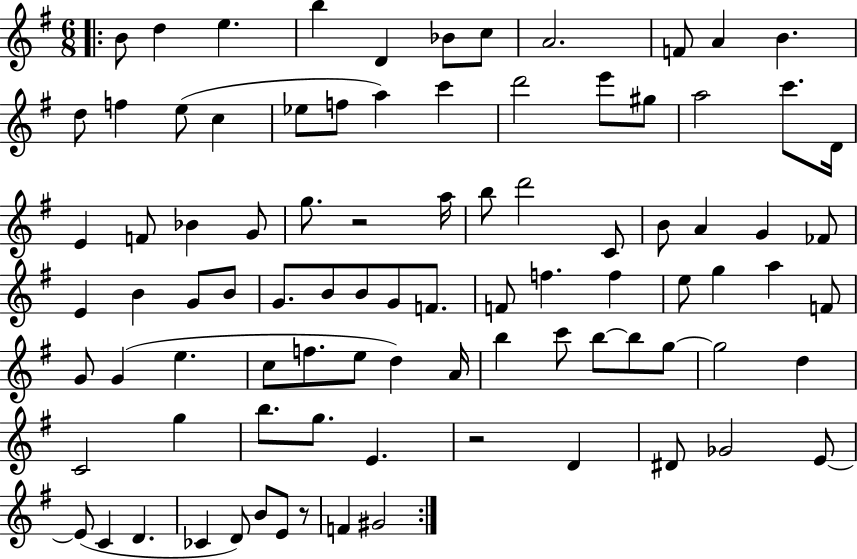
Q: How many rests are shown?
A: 3